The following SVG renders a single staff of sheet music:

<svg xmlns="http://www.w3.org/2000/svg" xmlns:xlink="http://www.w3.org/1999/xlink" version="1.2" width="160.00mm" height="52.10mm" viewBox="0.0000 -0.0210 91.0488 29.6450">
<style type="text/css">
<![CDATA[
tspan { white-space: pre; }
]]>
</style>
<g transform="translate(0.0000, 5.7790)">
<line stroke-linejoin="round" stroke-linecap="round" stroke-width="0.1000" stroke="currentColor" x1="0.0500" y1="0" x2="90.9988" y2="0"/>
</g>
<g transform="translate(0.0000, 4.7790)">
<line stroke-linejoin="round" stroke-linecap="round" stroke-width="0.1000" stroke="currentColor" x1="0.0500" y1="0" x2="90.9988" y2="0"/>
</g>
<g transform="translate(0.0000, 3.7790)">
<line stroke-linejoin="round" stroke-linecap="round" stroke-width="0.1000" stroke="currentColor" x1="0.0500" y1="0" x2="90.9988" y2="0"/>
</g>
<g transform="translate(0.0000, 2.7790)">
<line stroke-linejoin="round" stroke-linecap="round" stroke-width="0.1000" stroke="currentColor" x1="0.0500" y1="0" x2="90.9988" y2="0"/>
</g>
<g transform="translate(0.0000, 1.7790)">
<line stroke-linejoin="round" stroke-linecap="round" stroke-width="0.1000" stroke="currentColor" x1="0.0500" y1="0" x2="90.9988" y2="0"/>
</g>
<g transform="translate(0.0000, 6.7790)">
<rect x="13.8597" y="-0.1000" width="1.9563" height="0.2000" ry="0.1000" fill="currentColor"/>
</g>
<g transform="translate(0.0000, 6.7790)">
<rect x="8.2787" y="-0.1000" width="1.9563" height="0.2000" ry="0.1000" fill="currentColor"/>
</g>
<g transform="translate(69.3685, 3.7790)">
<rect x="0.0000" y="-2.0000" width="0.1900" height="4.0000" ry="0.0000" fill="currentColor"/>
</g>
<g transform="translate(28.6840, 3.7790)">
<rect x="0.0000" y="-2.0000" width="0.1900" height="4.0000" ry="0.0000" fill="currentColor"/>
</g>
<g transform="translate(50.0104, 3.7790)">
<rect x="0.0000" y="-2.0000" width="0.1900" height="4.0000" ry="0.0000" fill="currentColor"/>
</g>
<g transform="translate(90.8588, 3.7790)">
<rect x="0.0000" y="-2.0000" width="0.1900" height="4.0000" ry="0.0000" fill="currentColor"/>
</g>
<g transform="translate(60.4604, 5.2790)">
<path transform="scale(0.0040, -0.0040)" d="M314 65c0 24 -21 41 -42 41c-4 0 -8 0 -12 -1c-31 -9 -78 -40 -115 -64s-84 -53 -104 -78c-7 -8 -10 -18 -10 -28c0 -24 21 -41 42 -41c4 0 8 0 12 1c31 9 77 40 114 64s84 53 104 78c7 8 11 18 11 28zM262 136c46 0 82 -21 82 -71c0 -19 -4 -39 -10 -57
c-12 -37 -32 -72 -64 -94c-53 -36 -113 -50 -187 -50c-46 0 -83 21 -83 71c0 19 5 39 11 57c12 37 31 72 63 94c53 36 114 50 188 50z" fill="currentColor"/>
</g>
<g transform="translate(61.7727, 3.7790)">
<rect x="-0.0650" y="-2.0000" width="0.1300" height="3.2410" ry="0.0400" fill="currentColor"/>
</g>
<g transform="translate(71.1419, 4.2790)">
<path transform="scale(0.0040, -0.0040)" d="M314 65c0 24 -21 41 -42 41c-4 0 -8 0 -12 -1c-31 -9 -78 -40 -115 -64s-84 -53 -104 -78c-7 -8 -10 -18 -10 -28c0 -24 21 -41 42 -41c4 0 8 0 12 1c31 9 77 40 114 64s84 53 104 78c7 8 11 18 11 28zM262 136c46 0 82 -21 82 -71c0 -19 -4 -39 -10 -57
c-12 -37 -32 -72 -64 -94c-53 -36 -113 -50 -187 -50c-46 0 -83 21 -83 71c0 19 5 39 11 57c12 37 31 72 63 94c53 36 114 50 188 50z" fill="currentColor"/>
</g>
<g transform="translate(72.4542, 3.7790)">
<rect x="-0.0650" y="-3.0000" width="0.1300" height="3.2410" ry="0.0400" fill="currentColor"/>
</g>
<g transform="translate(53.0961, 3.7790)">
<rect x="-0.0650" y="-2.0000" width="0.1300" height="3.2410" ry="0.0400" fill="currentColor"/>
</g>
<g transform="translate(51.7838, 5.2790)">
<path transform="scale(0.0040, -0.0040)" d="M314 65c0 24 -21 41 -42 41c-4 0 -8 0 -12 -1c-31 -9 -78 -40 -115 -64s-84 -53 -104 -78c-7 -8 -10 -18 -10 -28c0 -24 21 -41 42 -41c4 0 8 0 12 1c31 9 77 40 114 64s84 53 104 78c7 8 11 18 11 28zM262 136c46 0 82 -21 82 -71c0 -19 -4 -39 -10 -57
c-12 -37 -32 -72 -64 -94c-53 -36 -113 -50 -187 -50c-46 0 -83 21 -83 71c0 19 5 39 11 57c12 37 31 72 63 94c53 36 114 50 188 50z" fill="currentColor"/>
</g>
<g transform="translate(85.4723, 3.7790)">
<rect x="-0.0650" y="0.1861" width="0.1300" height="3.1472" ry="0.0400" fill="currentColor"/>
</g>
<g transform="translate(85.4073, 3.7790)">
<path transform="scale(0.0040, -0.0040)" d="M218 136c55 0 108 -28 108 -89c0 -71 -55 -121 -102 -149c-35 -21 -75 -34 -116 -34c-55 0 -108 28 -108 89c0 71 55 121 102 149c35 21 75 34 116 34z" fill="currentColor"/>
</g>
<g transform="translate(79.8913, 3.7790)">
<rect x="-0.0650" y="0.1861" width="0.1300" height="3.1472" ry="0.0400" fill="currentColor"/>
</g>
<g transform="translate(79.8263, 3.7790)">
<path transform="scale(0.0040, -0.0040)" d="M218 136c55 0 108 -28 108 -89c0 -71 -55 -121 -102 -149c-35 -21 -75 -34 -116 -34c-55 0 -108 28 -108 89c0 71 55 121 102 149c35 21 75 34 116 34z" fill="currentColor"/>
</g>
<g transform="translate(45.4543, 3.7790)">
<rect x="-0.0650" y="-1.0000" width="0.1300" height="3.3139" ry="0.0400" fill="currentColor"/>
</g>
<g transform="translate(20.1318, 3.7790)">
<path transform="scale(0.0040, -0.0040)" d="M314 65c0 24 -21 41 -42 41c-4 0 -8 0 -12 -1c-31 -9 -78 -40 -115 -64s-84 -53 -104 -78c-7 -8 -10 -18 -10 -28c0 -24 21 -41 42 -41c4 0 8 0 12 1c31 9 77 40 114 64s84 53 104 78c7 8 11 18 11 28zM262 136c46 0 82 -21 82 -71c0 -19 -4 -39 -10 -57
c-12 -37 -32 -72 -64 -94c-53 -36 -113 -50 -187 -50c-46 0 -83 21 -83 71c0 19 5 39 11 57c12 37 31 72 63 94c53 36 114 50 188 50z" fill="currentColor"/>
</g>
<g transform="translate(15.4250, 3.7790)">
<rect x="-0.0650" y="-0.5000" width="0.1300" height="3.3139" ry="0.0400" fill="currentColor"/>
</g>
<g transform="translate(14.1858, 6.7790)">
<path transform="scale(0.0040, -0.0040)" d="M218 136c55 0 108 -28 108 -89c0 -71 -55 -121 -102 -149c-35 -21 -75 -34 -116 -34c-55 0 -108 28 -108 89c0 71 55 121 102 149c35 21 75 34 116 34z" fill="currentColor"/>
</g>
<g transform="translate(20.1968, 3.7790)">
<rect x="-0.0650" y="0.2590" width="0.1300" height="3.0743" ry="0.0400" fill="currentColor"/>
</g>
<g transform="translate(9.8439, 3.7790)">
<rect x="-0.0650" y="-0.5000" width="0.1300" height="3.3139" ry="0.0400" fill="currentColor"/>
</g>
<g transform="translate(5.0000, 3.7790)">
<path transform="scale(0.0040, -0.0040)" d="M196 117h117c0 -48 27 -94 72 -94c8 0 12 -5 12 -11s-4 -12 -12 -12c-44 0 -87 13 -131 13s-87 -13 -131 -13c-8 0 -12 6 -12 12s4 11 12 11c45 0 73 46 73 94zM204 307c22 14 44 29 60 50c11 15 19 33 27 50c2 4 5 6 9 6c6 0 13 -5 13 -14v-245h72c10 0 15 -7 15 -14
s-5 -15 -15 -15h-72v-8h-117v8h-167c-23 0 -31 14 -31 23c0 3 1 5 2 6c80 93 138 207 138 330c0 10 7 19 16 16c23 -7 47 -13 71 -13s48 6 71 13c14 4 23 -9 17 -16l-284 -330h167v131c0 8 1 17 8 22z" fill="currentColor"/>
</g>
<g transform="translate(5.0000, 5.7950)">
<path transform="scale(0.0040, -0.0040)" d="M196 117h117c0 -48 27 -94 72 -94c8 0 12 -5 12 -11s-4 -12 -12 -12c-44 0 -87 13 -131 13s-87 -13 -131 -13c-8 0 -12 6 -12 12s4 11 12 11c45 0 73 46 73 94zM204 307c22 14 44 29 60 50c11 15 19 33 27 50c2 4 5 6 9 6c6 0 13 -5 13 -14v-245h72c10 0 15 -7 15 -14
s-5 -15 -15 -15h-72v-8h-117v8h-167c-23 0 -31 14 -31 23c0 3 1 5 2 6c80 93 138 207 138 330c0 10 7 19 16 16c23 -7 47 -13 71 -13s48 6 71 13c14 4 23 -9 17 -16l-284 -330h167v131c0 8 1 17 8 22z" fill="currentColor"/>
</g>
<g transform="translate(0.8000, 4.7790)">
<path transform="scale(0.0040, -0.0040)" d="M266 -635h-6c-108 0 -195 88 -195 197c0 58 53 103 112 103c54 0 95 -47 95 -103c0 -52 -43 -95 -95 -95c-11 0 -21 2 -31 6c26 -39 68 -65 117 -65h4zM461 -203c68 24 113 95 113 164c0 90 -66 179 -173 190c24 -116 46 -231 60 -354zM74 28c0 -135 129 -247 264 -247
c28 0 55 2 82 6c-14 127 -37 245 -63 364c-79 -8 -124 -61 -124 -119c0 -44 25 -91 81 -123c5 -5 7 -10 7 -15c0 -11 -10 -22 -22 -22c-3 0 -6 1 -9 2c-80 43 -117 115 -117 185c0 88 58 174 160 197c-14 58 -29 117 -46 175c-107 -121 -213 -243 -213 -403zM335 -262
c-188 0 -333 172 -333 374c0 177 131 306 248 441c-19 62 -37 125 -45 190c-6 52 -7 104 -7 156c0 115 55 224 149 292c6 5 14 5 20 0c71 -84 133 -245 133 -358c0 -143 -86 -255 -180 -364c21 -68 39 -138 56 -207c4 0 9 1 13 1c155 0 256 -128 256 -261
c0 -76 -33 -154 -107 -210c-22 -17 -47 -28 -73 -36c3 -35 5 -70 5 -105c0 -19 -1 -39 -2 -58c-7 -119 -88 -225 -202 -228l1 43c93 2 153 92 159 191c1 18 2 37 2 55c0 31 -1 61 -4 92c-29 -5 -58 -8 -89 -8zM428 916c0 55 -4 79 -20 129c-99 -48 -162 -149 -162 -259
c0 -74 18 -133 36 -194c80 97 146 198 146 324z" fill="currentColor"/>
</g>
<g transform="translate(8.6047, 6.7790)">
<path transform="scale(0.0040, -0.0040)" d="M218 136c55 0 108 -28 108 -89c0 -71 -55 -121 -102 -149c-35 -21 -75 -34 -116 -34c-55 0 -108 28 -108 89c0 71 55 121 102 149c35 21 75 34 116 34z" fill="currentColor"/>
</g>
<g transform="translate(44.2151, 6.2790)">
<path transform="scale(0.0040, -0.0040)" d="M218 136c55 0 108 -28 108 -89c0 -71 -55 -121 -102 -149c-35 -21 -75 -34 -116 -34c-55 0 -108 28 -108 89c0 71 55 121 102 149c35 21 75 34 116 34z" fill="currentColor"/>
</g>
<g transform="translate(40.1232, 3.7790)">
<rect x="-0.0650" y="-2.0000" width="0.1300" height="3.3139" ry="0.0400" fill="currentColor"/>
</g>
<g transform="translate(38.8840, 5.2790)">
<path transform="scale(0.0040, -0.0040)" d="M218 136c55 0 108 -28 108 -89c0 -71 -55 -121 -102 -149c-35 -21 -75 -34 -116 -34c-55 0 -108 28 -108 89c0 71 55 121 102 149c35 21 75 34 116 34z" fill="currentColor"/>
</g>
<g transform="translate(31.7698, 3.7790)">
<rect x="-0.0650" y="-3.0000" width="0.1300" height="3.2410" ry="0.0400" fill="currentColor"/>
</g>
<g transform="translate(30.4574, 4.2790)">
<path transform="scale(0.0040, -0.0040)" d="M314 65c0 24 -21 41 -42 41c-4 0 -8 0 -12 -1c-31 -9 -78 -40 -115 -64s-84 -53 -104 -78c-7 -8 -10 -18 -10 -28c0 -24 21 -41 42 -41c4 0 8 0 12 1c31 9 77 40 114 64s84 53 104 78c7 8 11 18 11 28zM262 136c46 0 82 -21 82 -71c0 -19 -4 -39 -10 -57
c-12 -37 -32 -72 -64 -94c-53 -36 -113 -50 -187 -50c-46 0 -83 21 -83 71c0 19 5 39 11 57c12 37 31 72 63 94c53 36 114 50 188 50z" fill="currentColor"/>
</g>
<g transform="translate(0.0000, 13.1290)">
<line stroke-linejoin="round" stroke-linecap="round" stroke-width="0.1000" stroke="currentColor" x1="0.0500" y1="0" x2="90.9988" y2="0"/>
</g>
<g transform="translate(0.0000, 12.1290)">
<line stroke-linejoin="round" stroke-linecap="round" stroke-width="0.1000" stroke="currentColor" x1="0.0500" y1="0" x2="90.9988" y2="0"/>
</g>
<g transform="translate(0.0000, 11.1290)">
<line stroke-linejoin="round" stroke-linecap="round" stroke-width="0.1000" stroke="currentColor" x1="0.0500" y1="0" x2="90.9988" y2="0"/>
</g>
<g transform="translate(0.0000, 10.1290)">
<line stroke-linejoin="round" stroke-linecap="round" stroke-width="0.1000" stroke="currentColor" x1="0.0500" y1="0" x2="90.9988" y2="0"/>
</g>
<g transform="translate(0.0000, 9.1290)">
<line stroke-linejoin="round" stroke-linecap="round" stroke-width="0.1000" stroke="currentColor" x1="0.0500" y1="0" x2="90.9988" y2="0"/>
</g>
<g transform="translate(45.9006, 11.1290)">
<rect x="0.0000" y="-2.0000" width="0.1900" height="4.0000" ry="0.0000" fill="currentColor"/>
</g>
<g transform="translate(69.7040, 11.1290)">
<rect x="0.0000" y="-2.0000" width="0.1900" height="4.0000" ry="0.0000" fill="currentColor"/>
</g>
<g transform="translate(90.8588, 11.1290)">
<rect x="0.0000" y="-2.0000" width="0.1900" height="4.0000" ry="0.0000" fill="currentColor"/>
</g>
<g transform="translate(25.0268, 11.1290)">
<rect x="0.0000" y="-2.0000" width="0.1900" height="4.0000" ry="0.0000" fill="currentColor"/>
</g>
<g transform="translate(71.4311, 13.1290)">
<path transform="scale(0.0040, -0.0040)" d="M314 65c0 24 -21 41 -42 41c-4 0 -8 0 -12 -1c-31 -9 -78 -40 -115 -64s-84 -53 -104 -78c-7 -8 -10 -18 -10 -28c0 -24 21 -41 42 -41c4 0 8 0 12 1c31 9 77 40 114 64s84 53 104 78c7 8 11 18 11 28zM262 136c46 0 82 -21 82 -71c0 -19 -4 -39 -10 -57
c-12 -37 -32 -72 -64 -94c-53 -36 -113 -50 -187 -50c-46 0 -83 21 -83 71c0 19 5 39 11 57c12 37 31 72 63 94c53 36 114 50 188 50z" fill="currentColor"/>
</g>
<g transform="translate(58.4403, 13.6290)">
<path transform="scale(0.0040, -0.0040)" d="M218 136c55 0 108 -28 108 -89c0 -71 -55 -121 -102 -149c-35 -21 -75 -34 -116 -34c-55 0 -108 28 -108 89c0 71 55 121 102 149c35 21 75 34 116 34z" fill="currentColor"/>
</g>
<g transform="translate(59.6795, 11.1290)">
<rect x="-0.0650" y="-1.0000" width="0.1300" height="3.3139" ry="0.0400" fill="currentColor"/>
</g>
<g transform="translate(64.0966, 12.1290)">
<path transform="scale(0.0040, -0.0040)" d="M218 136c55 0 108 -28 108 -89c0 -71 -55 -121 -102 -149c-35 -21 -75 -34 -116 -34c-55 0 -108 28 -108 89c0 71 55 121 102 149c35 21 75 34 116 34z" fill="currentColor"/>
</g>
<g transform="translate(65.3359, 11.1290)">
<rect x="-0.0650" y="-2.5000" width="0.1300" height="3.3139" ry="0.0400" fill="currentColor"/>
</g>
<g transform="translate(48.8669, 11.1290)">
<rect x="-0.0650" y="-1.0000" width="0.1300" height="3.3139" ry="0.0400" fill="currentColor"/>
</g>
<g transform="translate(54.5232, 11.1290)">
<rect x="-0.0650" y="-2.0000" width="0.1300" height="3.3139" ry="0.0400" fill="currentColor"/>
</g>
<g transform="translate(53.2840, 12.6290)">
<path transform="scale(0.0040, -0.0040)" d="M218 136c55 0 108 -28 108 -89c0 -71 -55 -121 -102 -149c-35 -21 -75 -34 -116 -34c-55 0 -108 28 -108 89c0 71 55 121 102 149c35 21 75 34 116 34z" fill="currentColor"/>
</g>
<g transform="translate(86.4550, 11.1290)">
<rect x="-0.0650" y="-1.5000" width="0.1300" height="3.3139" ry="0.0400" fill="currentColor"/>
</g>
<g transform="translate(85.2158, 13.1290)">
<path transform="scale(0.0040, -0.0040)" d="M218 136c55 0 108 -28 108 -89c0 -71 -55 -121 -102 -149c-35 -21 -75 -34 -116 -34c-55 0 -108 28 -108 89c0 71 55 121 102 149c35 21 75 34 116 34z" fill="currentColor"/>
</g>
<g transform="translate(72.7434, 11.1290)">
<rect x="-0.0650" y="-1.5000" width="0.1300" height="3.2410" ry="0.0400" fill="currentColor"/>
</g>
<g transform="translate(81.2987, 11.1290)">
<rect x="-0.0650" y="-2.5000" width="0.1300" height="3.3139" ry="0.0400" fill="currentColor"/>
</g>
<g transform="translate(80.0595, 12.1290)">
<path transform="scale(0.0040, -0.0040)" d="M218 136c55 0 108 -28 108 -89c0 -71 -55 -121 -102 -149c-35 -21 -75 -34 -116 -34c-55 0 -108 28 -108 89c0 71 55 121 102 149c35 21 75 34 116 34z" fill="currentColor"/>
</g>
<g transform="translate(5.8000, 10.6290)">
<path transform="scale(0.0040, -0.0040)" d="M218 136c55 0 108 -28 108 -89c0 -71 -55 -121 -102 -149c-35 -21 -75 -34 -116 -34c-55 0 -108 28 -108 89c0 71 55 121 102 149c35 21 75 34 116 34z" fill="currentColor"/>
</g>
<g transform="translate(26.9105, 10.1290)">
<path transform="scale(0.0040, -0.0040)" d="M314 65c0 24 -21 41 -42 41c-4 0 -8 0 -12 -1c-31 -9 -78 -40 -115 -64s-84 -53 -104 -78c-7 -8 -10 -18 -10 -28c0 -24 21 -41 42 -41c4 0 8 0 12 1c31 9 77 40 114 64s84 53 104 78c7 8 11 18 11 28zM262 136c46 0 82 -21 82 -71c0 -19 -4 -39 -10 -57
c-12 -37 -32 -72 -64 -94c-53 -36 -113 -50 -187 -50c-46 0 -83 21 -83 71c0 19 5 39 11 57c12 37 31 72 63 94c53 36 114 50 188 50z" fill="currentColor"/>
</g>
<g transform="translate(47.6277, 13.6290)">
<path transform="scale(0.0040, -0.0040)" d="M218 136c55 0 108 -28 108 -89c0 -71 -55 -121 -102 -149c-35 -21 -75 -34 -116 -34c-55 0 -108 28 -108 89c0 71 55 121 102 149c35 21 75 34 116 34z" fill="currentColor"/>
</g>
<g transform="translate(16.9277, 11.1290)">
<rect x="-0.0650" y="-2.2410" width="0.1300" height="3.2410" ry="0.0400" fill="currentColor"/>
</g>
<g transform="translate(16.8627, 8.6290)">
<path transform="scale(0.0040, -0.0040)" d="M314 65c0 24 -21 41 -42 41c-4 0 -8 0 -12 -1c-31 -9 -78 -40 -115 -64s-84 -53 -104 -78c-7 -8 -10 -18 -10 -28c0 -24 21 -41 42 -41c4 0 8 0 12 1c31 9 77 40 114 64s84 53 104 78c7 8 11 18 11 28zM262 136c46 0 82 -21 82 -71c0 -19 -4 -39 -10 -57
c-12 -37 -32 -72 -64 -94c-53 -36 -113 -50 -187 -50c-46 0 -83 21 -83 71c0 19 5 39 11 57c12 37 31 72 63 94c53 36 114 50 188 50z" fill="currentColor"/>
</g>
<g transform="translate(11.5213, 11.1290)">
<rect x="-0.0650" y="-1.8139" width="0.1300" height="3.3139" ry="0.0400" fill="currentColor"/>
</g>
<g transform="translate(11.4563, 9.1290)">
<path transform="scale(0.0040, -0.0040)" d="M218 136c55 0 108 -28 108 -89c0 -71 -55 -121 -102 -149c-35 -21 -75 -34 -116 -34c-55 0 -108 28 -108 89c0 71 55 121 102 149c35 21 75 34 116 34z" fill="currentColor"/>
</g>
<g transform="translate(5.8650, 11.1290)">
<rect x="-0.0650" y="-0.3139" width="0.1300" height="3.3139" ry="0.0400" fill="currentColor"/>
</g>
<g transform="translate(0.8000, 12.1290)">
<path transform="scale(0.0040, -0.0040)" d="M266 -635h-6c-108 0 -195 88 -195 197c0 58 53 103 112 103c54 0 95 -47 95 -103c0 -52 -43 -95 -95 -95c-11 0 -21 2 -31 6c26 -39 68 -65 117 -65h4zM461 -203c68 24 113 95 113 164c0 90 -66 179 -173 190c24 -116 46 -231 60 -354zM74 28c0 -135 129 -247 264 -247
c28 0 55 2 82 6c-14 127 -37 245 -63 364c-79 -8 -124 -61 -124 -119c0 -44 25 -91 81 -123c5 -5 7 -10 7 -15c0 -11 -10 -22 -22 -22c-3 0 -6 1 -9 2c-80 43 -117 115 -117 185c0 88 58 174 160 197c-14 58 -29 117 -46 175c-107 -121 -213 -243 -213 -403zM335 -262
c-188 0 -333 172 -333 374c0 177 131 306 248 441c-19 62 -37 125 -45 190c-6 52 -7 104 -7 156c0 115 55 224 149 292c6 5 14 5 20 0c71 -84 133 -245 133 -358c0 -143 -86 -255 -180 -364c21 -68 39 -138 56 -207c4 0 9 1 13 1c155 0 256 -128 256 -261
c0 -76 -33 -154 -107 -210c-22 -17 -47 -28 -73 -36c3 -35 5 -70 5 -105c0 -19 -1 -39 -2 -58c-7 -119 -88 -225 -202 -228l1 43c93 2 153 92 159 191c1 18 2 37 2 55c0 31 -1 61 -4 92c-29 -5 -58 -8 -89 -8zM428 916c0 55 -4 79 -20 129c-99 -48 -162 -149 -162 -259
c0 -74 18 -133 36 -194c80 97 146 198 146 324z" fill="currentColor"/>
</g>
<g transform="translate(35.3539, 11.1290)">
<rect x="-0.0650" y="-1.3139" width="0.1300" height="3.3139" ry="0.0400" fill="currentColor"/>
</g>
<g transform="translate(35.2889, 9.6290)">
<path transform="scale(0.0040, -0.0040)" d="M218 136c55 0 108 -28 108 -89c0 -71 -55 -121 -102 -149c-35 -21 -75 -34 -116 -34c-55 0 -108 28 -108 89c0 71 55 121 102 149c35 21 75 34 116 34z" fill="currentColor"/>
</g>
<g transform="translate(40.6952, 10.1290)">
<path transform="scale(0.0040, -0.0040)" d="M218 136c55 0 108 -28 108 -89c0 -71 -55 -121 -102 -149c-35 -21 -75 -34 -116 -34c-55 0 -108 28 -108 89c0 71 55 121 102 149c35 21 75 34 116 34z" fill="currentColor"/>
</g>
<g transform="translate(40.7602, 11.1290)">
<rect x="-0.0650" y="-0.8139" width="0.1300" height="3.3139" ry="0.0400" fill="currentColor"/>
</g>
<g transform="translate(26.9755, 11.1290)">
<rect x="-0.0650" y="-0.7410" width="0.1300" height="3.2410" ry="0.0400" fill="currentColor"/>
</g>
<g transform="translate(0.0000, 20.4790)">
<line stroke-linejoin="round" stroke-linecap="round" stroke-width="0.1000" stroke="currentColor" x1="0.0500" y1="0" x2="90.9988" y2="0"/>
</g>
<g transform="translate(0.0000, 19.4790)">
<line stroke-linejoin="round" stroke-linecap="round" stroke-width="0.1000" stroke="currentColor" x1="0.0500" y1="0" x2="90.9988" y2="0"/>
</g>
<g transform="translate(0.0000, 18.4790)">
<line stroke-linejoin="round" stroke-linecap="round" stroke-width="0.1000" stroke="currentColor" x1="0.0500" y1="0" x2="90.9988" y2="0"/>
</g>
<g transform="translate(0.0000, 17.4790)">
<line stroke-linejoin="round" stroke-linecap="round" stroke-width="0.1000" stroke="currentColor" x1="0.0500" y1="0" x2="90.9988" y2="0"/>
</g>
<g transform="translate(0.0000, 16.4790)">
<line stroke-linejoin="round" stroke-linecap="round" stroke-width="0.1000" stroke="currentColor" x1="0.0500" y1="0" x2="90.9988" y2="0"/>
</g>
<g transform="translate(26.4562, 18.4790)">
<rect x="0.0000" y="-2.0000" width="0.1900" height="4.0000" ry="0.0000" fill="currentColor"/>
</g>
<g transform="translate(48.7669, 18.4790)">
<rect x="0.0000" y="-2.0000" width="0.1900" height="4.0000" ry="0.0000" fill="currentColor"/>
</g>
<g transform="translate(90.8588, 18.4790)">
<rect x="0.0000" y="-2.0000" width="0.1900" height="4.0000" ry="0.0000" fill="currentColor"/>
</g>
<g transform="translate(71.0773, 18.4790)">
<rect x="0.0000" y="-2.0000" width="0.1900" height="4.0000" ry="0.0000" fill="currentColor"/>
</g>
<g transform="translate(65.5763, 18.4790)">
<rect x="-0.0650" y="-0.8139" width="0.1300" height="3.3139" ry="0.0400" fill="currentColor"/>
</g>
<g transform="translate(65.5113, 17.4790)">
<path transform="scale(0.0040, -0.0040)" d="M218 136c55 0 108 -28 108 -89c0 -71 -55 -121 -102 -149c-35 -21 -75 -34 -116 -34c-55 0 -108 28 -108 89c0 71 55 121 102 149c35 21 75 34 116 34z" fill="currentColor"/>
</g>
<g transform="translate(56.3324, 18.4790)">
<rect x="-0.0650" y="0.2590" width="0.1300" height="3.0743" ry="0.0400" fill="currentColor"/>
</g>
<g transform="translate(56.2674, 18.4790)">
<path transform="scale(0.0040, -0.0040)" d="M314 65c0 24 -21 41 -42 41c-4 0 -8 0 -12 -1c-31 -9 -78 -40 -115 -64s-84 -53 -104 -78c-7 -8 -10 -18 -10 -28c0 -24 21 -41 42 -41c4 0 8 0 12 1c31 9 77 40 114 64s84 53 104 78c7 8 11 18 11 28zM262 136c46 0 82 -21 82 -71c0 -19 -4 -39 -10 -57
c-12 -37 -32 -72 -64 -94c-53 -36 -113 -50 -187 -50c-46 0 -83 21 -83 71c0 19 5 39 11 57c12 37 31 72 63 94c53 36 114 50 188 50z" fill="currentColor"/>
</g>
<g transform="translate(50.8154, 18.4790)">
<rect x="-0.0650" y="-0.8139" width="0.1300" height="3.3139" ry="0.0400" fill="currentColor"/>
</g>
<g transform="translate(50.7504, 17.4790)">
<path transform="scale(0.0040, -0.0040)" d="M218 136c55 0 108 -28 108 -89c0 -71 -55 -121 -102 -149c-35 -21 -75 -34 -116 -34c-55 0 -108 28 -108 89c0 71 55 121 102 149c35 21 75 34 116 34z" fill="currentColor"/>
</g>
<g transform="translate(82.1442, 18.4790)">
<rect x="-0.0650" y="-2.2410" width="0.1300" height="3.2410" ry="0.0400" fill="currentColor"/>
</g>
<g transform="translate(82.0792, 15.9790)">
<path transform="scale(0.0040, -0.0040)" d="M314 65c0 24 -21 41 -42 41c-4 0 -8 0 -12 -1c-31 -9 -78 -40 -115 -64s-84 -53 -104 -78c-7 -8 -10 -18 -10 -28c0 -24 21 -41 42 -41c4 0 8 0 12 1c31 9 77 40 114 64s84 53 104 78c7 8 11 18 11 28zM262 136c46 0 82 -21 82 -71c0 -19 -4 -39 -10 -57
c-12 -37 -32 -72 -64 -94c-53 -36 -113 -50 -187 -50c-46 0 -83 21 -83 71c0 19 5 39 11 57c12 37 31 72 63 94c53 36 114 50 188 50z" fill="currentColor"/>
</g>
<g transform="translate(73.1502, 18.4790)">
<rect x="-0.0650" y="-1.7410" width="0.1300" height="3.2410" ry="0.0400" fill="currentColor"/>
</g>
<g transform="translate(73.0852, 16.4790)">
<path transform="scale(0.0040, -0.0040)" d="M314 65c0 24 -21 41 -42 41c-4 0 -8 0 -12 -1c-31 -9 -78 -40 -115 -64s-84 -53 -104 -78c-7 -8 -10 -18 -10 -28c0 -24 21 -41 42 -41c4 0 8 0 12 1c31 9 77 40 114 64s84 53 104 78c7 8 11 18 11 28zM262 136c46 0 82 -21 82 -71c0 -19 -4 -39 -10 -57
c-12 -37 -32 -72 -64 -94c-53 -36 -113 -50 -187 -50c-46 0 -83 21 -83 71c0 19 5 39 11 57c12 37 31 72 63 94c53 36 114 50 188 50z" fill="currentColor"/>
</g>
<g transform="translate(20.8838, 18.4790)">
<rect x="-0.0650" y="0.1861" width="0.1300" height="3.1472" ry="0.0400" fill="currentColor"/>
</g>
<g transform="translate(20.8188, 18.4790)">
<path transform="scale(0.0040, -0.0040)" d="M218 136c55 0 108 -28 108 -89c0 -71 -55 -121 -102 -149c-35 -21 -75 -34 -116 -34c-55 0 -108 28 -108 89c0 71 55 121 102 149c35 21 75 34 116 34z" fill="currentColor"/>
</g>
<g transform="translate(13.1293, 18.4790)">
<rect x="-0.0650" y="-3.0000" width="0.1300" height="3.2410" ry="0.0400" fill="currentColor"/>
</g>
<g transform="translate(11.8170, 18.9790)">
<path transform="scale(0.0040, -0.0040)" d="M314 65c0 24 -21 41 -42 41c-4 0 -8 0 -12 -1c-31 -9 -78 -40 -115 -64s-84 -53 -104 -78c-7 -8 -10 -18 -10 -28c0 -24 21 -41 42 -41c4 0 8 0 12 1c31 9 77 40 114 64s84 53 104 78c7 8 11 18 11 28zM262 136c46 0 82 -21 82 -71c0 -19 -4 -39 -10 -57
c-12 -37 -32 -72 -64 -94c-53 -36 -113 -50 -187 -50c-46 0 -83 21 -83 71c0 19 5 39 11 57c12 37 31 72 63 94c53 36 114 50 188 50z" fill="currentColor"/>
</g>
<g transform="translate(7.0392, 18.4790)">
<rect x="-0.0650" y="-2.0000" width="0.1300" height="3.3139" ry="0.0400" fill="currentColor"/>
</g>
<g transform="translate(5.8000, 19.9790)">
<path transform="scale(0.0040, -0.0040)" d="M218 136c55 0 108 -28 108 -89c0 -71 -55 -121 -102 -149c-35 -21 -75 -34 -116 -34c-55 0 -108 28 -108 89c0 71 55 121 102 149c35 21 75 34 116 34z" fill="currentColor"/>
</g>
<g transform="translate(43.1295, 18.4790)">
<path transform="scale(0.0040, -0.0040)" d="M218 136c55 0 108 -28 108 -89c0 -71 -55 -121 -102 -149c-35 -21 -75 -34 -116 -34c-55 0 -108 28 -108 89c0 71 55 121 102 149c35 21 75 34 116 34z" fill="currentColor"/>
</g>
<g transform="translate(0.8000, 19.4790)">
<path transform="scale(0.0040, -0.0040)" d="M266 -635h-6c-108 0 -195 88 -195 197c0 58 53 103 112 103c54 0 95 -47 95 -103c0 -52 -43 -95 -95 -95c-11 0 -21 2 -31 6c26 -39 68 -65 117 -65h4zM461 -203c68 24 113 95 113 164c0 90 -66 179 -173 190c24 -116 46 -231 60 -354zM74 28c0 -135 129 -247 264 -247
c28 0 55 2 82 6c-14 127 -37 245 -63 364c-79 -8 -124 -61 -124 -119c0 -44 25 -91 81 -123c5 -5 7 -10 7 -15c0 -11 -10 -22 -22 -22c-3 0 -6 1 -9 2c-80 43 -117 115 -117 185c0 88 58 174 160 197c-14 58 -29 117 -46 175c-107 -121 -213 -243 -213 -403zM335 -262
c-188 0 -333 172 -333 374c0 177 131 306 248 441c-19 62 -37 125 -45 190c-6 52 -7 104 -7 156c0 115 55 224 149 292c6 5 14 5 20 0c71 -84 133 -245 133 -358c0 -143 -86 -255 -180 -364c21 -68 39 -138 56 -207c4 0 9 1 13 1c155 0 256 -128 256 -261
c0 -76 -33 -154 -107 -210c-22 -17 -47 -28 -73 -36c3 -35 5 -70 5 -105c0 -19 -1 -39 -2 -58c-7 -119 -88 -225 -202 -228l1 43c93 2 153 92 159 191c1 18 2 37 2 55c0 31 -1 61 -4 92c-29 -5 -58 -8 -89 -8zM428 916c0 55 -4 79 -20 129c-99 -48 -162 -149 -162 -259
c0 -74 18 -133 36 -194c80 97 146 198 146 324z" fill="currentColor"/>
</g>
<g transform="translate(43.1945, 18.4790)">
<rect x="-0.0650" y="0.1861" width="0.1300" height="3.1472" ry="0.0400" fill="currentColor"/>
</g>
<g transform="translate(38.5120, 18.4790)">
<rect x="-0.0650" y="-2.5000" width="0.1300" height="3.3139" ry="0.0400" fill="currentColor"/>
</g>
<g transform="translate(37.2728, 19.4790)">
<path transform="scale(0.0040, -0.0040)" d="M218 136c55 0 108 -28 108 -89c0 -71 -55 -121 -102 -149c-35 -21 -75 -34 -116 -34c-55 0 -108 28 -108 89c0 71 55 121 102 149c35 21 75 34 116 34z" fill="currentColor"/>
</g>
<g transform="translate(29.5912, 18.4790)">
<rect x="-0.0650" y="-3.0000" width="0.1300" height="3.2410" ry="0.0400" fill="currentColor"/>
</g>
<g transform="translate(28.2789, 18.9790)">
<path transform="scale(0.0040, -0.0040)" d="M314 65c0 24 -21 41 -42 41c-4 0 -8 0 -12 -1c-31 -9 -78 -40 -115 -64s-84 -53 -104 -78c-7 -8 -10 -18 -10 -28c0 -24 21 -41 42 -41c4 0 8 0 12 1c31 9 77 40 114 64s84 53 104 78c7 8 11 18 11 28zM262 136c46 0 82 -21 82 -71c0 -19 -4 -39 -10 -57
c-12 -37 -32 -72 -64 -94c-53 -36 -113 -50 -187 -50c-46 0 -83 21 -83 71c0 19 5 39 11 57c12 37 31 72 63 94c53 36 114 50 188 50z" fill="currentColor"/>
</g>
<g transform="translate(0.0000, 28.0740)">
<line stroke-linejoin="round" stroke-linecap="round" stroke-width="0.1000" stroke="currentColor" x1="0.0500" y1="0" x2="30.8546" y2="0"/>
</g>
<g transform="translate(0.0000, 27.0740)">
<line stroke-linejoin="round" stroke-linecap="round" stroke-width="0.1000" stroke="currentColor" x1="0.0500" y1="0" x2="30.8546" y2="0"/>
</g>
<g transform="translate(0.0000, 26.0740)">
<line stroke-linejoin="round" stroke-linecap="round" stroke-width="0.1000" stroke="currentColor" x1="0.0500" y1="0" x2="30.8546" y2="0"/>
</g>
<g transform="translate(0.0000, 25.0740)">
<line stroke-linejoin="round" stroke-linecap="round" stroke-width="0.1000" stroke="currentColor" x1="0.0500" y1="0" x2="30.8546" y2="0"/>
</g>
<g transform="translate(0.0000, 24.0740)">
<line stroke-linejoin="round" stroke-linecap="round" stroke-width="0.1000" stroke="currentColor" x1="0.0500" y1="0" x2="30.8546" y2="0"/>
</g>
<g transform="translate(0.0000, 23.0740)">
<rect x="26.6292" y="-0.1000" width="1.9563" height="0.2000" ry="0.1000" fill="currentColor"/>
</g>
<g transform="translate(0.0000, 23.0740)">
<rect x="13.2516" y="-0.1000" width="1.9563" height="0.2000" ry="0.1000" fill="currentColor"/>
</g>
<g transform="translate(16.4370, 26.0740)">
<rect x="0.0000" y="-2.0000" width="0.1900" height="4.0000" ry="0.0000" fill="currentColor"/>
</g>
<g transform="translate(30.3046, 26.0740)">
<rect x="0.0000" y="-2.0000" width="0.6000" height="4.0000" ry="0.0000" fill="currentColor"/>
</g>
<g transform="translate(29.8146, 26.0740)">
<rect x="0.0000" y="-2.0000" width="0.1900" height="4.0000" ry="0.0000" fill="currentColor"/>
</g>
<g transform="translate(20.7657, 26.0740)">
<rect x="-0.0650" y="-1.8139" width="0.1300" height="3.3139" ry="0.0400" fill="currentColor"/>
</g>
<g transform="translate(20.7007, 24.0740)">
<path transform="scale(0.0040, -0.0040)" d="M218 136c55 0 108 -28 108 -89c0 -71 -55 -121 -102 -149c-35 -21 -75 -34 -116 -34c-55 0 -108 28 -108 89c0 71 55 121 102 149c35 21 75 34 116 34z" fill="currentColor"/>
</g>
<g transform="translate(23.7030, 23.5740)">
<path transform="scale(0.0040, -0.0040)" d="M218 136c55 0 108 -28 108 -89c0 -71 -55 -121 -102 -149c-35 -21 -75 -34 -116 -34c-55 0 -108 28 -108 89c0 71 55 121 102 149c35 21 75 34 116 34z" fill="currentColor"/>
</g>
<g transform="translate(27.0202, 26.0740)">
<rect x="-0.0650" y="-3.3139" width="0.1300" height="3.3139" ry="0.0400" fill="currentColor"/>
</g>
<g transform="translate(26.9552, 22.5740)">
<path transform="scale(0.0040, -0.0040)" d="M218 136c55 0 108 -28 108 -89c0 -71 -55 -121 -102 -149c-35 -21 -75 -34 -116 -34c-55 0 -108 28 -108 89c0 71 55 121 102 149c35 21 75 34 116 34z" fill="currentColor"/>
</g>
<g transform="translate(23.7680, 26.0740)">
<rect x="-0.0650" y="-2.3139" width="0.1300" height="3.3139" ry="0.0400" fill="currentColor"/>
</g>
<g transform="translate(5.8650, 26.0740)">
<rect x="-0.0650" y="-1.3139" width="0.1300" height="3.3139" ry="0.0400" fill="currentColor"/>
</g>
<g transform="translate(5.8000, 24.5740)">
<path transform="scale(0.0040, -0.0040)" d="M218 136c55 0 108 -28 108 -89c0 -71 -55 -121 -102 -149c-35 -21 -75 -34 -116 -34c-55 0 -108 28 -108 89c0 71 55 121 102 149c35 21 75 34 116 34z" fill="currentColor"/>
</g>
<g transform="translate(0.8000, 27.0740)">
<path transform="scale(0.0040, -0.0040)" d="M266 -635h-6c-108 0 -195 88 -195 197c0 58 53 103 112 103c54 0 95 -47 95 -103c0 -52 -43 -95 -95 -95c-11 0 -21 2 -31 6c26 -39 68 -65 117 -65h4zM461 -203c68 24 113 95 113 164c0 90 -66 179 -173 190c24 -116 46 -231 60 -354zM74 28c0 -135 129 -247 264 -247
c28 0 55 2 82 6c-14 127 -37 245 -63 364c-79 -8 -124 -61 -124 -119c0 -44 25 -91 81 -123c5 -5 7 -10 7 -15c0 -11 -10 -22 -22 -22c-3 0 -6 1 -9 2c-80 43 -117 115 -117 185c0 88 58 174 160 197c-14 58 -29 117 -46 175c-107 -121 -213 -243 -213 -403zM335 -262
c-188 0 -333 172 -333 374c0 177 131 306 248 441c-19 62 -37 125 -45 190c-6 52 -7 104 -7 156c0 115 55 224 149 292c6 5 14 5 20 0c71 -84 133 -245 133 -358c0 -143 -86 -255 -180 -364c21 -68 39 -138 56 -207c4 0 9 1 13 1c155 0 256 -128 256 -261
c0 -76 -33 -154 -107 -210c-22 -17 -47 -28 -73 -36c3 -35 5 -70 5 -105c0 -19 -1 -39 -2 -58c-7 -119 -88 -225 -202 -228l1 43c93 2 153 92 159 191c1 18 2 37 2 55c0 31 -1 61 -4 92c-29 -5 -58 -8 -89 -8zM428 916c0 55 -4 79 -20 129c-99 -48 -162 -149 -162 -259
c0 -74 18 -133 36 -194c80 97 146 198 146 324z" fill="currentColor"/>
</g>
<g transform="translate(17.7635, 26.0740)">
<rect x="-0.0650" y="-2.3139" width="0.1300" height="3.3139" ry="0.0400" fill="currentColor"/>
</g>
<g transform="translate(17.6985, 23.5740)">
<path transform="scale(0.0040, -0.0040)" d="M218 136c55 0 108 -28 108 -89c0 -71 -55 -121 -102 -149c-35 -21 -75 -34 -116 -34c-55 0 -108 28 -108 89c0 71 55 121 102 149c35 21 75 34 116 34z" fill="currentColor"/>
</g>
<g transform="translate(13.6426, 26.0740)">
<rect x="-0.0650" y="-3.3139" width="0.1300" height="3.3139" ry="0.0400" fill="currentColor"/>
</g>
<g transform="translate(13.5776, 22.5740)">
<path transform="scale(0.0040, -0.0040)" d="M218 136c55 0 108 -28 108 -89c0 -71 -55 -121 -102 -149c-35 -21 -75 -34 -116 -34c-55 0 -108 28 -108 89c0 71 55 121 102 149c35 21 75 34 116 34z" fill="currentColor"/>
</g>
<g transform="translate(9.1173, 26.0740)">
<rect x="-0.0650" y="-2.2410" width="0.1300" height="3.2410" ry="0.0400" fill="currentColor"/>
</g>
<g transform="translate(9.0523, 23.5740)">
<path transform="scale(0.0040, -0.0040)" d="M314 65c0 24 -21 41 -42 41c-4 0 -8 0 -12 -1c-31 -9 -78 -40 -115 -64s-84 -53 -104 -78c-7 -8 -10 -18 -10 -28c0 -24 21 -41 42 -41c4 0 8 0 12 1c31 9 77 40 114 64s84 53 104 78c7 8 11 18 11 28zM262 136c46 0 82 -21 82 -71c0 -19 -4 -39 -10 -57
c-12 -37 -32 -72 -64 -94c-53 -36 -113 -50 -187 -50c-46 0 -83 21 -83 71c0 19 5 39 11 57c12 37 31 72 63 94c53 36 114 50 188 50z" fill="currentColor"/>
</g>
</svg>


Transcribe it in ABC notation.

X:1
T:
M:4/4
L:1/8
K:C
C2 C2 B4 | A4 F2 D2 | F4 F4 | A4 B2 B2 |
c2 f2 g4 | d4 e2 d2 | D2 F2 D2 G2 | E4 G2 E2 |
F2 A4 B2 | A4 G2 B2 | d2 B4 d2 | f4 g4 |
e2 g4 b2 | g2 f2 g2 b2 |]